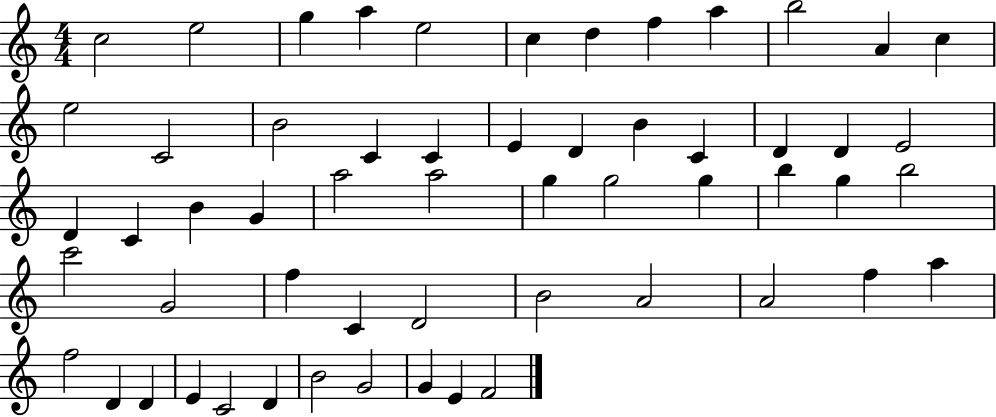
X:1
T:
M:4/4
L:1/8
K:C
c4 e4 | g2 a2 e4 | c2 d2 f2 a2 | b4 A2 c2 |
e4 C4 | B4 C2 C2 | E2 D2 B2 C2 | D2 D2 E4 |
D2 C2 B2 G2 | a4 a4 | g2 g4 g2 | b2 g2 b4 |
c'4 G4 | f2 C2 D4 | B4 A4 | A4 f2 a2 |
f4 D2 D2 | E2 C4 D2 | B4 G4 | G2 E2 F4 |]